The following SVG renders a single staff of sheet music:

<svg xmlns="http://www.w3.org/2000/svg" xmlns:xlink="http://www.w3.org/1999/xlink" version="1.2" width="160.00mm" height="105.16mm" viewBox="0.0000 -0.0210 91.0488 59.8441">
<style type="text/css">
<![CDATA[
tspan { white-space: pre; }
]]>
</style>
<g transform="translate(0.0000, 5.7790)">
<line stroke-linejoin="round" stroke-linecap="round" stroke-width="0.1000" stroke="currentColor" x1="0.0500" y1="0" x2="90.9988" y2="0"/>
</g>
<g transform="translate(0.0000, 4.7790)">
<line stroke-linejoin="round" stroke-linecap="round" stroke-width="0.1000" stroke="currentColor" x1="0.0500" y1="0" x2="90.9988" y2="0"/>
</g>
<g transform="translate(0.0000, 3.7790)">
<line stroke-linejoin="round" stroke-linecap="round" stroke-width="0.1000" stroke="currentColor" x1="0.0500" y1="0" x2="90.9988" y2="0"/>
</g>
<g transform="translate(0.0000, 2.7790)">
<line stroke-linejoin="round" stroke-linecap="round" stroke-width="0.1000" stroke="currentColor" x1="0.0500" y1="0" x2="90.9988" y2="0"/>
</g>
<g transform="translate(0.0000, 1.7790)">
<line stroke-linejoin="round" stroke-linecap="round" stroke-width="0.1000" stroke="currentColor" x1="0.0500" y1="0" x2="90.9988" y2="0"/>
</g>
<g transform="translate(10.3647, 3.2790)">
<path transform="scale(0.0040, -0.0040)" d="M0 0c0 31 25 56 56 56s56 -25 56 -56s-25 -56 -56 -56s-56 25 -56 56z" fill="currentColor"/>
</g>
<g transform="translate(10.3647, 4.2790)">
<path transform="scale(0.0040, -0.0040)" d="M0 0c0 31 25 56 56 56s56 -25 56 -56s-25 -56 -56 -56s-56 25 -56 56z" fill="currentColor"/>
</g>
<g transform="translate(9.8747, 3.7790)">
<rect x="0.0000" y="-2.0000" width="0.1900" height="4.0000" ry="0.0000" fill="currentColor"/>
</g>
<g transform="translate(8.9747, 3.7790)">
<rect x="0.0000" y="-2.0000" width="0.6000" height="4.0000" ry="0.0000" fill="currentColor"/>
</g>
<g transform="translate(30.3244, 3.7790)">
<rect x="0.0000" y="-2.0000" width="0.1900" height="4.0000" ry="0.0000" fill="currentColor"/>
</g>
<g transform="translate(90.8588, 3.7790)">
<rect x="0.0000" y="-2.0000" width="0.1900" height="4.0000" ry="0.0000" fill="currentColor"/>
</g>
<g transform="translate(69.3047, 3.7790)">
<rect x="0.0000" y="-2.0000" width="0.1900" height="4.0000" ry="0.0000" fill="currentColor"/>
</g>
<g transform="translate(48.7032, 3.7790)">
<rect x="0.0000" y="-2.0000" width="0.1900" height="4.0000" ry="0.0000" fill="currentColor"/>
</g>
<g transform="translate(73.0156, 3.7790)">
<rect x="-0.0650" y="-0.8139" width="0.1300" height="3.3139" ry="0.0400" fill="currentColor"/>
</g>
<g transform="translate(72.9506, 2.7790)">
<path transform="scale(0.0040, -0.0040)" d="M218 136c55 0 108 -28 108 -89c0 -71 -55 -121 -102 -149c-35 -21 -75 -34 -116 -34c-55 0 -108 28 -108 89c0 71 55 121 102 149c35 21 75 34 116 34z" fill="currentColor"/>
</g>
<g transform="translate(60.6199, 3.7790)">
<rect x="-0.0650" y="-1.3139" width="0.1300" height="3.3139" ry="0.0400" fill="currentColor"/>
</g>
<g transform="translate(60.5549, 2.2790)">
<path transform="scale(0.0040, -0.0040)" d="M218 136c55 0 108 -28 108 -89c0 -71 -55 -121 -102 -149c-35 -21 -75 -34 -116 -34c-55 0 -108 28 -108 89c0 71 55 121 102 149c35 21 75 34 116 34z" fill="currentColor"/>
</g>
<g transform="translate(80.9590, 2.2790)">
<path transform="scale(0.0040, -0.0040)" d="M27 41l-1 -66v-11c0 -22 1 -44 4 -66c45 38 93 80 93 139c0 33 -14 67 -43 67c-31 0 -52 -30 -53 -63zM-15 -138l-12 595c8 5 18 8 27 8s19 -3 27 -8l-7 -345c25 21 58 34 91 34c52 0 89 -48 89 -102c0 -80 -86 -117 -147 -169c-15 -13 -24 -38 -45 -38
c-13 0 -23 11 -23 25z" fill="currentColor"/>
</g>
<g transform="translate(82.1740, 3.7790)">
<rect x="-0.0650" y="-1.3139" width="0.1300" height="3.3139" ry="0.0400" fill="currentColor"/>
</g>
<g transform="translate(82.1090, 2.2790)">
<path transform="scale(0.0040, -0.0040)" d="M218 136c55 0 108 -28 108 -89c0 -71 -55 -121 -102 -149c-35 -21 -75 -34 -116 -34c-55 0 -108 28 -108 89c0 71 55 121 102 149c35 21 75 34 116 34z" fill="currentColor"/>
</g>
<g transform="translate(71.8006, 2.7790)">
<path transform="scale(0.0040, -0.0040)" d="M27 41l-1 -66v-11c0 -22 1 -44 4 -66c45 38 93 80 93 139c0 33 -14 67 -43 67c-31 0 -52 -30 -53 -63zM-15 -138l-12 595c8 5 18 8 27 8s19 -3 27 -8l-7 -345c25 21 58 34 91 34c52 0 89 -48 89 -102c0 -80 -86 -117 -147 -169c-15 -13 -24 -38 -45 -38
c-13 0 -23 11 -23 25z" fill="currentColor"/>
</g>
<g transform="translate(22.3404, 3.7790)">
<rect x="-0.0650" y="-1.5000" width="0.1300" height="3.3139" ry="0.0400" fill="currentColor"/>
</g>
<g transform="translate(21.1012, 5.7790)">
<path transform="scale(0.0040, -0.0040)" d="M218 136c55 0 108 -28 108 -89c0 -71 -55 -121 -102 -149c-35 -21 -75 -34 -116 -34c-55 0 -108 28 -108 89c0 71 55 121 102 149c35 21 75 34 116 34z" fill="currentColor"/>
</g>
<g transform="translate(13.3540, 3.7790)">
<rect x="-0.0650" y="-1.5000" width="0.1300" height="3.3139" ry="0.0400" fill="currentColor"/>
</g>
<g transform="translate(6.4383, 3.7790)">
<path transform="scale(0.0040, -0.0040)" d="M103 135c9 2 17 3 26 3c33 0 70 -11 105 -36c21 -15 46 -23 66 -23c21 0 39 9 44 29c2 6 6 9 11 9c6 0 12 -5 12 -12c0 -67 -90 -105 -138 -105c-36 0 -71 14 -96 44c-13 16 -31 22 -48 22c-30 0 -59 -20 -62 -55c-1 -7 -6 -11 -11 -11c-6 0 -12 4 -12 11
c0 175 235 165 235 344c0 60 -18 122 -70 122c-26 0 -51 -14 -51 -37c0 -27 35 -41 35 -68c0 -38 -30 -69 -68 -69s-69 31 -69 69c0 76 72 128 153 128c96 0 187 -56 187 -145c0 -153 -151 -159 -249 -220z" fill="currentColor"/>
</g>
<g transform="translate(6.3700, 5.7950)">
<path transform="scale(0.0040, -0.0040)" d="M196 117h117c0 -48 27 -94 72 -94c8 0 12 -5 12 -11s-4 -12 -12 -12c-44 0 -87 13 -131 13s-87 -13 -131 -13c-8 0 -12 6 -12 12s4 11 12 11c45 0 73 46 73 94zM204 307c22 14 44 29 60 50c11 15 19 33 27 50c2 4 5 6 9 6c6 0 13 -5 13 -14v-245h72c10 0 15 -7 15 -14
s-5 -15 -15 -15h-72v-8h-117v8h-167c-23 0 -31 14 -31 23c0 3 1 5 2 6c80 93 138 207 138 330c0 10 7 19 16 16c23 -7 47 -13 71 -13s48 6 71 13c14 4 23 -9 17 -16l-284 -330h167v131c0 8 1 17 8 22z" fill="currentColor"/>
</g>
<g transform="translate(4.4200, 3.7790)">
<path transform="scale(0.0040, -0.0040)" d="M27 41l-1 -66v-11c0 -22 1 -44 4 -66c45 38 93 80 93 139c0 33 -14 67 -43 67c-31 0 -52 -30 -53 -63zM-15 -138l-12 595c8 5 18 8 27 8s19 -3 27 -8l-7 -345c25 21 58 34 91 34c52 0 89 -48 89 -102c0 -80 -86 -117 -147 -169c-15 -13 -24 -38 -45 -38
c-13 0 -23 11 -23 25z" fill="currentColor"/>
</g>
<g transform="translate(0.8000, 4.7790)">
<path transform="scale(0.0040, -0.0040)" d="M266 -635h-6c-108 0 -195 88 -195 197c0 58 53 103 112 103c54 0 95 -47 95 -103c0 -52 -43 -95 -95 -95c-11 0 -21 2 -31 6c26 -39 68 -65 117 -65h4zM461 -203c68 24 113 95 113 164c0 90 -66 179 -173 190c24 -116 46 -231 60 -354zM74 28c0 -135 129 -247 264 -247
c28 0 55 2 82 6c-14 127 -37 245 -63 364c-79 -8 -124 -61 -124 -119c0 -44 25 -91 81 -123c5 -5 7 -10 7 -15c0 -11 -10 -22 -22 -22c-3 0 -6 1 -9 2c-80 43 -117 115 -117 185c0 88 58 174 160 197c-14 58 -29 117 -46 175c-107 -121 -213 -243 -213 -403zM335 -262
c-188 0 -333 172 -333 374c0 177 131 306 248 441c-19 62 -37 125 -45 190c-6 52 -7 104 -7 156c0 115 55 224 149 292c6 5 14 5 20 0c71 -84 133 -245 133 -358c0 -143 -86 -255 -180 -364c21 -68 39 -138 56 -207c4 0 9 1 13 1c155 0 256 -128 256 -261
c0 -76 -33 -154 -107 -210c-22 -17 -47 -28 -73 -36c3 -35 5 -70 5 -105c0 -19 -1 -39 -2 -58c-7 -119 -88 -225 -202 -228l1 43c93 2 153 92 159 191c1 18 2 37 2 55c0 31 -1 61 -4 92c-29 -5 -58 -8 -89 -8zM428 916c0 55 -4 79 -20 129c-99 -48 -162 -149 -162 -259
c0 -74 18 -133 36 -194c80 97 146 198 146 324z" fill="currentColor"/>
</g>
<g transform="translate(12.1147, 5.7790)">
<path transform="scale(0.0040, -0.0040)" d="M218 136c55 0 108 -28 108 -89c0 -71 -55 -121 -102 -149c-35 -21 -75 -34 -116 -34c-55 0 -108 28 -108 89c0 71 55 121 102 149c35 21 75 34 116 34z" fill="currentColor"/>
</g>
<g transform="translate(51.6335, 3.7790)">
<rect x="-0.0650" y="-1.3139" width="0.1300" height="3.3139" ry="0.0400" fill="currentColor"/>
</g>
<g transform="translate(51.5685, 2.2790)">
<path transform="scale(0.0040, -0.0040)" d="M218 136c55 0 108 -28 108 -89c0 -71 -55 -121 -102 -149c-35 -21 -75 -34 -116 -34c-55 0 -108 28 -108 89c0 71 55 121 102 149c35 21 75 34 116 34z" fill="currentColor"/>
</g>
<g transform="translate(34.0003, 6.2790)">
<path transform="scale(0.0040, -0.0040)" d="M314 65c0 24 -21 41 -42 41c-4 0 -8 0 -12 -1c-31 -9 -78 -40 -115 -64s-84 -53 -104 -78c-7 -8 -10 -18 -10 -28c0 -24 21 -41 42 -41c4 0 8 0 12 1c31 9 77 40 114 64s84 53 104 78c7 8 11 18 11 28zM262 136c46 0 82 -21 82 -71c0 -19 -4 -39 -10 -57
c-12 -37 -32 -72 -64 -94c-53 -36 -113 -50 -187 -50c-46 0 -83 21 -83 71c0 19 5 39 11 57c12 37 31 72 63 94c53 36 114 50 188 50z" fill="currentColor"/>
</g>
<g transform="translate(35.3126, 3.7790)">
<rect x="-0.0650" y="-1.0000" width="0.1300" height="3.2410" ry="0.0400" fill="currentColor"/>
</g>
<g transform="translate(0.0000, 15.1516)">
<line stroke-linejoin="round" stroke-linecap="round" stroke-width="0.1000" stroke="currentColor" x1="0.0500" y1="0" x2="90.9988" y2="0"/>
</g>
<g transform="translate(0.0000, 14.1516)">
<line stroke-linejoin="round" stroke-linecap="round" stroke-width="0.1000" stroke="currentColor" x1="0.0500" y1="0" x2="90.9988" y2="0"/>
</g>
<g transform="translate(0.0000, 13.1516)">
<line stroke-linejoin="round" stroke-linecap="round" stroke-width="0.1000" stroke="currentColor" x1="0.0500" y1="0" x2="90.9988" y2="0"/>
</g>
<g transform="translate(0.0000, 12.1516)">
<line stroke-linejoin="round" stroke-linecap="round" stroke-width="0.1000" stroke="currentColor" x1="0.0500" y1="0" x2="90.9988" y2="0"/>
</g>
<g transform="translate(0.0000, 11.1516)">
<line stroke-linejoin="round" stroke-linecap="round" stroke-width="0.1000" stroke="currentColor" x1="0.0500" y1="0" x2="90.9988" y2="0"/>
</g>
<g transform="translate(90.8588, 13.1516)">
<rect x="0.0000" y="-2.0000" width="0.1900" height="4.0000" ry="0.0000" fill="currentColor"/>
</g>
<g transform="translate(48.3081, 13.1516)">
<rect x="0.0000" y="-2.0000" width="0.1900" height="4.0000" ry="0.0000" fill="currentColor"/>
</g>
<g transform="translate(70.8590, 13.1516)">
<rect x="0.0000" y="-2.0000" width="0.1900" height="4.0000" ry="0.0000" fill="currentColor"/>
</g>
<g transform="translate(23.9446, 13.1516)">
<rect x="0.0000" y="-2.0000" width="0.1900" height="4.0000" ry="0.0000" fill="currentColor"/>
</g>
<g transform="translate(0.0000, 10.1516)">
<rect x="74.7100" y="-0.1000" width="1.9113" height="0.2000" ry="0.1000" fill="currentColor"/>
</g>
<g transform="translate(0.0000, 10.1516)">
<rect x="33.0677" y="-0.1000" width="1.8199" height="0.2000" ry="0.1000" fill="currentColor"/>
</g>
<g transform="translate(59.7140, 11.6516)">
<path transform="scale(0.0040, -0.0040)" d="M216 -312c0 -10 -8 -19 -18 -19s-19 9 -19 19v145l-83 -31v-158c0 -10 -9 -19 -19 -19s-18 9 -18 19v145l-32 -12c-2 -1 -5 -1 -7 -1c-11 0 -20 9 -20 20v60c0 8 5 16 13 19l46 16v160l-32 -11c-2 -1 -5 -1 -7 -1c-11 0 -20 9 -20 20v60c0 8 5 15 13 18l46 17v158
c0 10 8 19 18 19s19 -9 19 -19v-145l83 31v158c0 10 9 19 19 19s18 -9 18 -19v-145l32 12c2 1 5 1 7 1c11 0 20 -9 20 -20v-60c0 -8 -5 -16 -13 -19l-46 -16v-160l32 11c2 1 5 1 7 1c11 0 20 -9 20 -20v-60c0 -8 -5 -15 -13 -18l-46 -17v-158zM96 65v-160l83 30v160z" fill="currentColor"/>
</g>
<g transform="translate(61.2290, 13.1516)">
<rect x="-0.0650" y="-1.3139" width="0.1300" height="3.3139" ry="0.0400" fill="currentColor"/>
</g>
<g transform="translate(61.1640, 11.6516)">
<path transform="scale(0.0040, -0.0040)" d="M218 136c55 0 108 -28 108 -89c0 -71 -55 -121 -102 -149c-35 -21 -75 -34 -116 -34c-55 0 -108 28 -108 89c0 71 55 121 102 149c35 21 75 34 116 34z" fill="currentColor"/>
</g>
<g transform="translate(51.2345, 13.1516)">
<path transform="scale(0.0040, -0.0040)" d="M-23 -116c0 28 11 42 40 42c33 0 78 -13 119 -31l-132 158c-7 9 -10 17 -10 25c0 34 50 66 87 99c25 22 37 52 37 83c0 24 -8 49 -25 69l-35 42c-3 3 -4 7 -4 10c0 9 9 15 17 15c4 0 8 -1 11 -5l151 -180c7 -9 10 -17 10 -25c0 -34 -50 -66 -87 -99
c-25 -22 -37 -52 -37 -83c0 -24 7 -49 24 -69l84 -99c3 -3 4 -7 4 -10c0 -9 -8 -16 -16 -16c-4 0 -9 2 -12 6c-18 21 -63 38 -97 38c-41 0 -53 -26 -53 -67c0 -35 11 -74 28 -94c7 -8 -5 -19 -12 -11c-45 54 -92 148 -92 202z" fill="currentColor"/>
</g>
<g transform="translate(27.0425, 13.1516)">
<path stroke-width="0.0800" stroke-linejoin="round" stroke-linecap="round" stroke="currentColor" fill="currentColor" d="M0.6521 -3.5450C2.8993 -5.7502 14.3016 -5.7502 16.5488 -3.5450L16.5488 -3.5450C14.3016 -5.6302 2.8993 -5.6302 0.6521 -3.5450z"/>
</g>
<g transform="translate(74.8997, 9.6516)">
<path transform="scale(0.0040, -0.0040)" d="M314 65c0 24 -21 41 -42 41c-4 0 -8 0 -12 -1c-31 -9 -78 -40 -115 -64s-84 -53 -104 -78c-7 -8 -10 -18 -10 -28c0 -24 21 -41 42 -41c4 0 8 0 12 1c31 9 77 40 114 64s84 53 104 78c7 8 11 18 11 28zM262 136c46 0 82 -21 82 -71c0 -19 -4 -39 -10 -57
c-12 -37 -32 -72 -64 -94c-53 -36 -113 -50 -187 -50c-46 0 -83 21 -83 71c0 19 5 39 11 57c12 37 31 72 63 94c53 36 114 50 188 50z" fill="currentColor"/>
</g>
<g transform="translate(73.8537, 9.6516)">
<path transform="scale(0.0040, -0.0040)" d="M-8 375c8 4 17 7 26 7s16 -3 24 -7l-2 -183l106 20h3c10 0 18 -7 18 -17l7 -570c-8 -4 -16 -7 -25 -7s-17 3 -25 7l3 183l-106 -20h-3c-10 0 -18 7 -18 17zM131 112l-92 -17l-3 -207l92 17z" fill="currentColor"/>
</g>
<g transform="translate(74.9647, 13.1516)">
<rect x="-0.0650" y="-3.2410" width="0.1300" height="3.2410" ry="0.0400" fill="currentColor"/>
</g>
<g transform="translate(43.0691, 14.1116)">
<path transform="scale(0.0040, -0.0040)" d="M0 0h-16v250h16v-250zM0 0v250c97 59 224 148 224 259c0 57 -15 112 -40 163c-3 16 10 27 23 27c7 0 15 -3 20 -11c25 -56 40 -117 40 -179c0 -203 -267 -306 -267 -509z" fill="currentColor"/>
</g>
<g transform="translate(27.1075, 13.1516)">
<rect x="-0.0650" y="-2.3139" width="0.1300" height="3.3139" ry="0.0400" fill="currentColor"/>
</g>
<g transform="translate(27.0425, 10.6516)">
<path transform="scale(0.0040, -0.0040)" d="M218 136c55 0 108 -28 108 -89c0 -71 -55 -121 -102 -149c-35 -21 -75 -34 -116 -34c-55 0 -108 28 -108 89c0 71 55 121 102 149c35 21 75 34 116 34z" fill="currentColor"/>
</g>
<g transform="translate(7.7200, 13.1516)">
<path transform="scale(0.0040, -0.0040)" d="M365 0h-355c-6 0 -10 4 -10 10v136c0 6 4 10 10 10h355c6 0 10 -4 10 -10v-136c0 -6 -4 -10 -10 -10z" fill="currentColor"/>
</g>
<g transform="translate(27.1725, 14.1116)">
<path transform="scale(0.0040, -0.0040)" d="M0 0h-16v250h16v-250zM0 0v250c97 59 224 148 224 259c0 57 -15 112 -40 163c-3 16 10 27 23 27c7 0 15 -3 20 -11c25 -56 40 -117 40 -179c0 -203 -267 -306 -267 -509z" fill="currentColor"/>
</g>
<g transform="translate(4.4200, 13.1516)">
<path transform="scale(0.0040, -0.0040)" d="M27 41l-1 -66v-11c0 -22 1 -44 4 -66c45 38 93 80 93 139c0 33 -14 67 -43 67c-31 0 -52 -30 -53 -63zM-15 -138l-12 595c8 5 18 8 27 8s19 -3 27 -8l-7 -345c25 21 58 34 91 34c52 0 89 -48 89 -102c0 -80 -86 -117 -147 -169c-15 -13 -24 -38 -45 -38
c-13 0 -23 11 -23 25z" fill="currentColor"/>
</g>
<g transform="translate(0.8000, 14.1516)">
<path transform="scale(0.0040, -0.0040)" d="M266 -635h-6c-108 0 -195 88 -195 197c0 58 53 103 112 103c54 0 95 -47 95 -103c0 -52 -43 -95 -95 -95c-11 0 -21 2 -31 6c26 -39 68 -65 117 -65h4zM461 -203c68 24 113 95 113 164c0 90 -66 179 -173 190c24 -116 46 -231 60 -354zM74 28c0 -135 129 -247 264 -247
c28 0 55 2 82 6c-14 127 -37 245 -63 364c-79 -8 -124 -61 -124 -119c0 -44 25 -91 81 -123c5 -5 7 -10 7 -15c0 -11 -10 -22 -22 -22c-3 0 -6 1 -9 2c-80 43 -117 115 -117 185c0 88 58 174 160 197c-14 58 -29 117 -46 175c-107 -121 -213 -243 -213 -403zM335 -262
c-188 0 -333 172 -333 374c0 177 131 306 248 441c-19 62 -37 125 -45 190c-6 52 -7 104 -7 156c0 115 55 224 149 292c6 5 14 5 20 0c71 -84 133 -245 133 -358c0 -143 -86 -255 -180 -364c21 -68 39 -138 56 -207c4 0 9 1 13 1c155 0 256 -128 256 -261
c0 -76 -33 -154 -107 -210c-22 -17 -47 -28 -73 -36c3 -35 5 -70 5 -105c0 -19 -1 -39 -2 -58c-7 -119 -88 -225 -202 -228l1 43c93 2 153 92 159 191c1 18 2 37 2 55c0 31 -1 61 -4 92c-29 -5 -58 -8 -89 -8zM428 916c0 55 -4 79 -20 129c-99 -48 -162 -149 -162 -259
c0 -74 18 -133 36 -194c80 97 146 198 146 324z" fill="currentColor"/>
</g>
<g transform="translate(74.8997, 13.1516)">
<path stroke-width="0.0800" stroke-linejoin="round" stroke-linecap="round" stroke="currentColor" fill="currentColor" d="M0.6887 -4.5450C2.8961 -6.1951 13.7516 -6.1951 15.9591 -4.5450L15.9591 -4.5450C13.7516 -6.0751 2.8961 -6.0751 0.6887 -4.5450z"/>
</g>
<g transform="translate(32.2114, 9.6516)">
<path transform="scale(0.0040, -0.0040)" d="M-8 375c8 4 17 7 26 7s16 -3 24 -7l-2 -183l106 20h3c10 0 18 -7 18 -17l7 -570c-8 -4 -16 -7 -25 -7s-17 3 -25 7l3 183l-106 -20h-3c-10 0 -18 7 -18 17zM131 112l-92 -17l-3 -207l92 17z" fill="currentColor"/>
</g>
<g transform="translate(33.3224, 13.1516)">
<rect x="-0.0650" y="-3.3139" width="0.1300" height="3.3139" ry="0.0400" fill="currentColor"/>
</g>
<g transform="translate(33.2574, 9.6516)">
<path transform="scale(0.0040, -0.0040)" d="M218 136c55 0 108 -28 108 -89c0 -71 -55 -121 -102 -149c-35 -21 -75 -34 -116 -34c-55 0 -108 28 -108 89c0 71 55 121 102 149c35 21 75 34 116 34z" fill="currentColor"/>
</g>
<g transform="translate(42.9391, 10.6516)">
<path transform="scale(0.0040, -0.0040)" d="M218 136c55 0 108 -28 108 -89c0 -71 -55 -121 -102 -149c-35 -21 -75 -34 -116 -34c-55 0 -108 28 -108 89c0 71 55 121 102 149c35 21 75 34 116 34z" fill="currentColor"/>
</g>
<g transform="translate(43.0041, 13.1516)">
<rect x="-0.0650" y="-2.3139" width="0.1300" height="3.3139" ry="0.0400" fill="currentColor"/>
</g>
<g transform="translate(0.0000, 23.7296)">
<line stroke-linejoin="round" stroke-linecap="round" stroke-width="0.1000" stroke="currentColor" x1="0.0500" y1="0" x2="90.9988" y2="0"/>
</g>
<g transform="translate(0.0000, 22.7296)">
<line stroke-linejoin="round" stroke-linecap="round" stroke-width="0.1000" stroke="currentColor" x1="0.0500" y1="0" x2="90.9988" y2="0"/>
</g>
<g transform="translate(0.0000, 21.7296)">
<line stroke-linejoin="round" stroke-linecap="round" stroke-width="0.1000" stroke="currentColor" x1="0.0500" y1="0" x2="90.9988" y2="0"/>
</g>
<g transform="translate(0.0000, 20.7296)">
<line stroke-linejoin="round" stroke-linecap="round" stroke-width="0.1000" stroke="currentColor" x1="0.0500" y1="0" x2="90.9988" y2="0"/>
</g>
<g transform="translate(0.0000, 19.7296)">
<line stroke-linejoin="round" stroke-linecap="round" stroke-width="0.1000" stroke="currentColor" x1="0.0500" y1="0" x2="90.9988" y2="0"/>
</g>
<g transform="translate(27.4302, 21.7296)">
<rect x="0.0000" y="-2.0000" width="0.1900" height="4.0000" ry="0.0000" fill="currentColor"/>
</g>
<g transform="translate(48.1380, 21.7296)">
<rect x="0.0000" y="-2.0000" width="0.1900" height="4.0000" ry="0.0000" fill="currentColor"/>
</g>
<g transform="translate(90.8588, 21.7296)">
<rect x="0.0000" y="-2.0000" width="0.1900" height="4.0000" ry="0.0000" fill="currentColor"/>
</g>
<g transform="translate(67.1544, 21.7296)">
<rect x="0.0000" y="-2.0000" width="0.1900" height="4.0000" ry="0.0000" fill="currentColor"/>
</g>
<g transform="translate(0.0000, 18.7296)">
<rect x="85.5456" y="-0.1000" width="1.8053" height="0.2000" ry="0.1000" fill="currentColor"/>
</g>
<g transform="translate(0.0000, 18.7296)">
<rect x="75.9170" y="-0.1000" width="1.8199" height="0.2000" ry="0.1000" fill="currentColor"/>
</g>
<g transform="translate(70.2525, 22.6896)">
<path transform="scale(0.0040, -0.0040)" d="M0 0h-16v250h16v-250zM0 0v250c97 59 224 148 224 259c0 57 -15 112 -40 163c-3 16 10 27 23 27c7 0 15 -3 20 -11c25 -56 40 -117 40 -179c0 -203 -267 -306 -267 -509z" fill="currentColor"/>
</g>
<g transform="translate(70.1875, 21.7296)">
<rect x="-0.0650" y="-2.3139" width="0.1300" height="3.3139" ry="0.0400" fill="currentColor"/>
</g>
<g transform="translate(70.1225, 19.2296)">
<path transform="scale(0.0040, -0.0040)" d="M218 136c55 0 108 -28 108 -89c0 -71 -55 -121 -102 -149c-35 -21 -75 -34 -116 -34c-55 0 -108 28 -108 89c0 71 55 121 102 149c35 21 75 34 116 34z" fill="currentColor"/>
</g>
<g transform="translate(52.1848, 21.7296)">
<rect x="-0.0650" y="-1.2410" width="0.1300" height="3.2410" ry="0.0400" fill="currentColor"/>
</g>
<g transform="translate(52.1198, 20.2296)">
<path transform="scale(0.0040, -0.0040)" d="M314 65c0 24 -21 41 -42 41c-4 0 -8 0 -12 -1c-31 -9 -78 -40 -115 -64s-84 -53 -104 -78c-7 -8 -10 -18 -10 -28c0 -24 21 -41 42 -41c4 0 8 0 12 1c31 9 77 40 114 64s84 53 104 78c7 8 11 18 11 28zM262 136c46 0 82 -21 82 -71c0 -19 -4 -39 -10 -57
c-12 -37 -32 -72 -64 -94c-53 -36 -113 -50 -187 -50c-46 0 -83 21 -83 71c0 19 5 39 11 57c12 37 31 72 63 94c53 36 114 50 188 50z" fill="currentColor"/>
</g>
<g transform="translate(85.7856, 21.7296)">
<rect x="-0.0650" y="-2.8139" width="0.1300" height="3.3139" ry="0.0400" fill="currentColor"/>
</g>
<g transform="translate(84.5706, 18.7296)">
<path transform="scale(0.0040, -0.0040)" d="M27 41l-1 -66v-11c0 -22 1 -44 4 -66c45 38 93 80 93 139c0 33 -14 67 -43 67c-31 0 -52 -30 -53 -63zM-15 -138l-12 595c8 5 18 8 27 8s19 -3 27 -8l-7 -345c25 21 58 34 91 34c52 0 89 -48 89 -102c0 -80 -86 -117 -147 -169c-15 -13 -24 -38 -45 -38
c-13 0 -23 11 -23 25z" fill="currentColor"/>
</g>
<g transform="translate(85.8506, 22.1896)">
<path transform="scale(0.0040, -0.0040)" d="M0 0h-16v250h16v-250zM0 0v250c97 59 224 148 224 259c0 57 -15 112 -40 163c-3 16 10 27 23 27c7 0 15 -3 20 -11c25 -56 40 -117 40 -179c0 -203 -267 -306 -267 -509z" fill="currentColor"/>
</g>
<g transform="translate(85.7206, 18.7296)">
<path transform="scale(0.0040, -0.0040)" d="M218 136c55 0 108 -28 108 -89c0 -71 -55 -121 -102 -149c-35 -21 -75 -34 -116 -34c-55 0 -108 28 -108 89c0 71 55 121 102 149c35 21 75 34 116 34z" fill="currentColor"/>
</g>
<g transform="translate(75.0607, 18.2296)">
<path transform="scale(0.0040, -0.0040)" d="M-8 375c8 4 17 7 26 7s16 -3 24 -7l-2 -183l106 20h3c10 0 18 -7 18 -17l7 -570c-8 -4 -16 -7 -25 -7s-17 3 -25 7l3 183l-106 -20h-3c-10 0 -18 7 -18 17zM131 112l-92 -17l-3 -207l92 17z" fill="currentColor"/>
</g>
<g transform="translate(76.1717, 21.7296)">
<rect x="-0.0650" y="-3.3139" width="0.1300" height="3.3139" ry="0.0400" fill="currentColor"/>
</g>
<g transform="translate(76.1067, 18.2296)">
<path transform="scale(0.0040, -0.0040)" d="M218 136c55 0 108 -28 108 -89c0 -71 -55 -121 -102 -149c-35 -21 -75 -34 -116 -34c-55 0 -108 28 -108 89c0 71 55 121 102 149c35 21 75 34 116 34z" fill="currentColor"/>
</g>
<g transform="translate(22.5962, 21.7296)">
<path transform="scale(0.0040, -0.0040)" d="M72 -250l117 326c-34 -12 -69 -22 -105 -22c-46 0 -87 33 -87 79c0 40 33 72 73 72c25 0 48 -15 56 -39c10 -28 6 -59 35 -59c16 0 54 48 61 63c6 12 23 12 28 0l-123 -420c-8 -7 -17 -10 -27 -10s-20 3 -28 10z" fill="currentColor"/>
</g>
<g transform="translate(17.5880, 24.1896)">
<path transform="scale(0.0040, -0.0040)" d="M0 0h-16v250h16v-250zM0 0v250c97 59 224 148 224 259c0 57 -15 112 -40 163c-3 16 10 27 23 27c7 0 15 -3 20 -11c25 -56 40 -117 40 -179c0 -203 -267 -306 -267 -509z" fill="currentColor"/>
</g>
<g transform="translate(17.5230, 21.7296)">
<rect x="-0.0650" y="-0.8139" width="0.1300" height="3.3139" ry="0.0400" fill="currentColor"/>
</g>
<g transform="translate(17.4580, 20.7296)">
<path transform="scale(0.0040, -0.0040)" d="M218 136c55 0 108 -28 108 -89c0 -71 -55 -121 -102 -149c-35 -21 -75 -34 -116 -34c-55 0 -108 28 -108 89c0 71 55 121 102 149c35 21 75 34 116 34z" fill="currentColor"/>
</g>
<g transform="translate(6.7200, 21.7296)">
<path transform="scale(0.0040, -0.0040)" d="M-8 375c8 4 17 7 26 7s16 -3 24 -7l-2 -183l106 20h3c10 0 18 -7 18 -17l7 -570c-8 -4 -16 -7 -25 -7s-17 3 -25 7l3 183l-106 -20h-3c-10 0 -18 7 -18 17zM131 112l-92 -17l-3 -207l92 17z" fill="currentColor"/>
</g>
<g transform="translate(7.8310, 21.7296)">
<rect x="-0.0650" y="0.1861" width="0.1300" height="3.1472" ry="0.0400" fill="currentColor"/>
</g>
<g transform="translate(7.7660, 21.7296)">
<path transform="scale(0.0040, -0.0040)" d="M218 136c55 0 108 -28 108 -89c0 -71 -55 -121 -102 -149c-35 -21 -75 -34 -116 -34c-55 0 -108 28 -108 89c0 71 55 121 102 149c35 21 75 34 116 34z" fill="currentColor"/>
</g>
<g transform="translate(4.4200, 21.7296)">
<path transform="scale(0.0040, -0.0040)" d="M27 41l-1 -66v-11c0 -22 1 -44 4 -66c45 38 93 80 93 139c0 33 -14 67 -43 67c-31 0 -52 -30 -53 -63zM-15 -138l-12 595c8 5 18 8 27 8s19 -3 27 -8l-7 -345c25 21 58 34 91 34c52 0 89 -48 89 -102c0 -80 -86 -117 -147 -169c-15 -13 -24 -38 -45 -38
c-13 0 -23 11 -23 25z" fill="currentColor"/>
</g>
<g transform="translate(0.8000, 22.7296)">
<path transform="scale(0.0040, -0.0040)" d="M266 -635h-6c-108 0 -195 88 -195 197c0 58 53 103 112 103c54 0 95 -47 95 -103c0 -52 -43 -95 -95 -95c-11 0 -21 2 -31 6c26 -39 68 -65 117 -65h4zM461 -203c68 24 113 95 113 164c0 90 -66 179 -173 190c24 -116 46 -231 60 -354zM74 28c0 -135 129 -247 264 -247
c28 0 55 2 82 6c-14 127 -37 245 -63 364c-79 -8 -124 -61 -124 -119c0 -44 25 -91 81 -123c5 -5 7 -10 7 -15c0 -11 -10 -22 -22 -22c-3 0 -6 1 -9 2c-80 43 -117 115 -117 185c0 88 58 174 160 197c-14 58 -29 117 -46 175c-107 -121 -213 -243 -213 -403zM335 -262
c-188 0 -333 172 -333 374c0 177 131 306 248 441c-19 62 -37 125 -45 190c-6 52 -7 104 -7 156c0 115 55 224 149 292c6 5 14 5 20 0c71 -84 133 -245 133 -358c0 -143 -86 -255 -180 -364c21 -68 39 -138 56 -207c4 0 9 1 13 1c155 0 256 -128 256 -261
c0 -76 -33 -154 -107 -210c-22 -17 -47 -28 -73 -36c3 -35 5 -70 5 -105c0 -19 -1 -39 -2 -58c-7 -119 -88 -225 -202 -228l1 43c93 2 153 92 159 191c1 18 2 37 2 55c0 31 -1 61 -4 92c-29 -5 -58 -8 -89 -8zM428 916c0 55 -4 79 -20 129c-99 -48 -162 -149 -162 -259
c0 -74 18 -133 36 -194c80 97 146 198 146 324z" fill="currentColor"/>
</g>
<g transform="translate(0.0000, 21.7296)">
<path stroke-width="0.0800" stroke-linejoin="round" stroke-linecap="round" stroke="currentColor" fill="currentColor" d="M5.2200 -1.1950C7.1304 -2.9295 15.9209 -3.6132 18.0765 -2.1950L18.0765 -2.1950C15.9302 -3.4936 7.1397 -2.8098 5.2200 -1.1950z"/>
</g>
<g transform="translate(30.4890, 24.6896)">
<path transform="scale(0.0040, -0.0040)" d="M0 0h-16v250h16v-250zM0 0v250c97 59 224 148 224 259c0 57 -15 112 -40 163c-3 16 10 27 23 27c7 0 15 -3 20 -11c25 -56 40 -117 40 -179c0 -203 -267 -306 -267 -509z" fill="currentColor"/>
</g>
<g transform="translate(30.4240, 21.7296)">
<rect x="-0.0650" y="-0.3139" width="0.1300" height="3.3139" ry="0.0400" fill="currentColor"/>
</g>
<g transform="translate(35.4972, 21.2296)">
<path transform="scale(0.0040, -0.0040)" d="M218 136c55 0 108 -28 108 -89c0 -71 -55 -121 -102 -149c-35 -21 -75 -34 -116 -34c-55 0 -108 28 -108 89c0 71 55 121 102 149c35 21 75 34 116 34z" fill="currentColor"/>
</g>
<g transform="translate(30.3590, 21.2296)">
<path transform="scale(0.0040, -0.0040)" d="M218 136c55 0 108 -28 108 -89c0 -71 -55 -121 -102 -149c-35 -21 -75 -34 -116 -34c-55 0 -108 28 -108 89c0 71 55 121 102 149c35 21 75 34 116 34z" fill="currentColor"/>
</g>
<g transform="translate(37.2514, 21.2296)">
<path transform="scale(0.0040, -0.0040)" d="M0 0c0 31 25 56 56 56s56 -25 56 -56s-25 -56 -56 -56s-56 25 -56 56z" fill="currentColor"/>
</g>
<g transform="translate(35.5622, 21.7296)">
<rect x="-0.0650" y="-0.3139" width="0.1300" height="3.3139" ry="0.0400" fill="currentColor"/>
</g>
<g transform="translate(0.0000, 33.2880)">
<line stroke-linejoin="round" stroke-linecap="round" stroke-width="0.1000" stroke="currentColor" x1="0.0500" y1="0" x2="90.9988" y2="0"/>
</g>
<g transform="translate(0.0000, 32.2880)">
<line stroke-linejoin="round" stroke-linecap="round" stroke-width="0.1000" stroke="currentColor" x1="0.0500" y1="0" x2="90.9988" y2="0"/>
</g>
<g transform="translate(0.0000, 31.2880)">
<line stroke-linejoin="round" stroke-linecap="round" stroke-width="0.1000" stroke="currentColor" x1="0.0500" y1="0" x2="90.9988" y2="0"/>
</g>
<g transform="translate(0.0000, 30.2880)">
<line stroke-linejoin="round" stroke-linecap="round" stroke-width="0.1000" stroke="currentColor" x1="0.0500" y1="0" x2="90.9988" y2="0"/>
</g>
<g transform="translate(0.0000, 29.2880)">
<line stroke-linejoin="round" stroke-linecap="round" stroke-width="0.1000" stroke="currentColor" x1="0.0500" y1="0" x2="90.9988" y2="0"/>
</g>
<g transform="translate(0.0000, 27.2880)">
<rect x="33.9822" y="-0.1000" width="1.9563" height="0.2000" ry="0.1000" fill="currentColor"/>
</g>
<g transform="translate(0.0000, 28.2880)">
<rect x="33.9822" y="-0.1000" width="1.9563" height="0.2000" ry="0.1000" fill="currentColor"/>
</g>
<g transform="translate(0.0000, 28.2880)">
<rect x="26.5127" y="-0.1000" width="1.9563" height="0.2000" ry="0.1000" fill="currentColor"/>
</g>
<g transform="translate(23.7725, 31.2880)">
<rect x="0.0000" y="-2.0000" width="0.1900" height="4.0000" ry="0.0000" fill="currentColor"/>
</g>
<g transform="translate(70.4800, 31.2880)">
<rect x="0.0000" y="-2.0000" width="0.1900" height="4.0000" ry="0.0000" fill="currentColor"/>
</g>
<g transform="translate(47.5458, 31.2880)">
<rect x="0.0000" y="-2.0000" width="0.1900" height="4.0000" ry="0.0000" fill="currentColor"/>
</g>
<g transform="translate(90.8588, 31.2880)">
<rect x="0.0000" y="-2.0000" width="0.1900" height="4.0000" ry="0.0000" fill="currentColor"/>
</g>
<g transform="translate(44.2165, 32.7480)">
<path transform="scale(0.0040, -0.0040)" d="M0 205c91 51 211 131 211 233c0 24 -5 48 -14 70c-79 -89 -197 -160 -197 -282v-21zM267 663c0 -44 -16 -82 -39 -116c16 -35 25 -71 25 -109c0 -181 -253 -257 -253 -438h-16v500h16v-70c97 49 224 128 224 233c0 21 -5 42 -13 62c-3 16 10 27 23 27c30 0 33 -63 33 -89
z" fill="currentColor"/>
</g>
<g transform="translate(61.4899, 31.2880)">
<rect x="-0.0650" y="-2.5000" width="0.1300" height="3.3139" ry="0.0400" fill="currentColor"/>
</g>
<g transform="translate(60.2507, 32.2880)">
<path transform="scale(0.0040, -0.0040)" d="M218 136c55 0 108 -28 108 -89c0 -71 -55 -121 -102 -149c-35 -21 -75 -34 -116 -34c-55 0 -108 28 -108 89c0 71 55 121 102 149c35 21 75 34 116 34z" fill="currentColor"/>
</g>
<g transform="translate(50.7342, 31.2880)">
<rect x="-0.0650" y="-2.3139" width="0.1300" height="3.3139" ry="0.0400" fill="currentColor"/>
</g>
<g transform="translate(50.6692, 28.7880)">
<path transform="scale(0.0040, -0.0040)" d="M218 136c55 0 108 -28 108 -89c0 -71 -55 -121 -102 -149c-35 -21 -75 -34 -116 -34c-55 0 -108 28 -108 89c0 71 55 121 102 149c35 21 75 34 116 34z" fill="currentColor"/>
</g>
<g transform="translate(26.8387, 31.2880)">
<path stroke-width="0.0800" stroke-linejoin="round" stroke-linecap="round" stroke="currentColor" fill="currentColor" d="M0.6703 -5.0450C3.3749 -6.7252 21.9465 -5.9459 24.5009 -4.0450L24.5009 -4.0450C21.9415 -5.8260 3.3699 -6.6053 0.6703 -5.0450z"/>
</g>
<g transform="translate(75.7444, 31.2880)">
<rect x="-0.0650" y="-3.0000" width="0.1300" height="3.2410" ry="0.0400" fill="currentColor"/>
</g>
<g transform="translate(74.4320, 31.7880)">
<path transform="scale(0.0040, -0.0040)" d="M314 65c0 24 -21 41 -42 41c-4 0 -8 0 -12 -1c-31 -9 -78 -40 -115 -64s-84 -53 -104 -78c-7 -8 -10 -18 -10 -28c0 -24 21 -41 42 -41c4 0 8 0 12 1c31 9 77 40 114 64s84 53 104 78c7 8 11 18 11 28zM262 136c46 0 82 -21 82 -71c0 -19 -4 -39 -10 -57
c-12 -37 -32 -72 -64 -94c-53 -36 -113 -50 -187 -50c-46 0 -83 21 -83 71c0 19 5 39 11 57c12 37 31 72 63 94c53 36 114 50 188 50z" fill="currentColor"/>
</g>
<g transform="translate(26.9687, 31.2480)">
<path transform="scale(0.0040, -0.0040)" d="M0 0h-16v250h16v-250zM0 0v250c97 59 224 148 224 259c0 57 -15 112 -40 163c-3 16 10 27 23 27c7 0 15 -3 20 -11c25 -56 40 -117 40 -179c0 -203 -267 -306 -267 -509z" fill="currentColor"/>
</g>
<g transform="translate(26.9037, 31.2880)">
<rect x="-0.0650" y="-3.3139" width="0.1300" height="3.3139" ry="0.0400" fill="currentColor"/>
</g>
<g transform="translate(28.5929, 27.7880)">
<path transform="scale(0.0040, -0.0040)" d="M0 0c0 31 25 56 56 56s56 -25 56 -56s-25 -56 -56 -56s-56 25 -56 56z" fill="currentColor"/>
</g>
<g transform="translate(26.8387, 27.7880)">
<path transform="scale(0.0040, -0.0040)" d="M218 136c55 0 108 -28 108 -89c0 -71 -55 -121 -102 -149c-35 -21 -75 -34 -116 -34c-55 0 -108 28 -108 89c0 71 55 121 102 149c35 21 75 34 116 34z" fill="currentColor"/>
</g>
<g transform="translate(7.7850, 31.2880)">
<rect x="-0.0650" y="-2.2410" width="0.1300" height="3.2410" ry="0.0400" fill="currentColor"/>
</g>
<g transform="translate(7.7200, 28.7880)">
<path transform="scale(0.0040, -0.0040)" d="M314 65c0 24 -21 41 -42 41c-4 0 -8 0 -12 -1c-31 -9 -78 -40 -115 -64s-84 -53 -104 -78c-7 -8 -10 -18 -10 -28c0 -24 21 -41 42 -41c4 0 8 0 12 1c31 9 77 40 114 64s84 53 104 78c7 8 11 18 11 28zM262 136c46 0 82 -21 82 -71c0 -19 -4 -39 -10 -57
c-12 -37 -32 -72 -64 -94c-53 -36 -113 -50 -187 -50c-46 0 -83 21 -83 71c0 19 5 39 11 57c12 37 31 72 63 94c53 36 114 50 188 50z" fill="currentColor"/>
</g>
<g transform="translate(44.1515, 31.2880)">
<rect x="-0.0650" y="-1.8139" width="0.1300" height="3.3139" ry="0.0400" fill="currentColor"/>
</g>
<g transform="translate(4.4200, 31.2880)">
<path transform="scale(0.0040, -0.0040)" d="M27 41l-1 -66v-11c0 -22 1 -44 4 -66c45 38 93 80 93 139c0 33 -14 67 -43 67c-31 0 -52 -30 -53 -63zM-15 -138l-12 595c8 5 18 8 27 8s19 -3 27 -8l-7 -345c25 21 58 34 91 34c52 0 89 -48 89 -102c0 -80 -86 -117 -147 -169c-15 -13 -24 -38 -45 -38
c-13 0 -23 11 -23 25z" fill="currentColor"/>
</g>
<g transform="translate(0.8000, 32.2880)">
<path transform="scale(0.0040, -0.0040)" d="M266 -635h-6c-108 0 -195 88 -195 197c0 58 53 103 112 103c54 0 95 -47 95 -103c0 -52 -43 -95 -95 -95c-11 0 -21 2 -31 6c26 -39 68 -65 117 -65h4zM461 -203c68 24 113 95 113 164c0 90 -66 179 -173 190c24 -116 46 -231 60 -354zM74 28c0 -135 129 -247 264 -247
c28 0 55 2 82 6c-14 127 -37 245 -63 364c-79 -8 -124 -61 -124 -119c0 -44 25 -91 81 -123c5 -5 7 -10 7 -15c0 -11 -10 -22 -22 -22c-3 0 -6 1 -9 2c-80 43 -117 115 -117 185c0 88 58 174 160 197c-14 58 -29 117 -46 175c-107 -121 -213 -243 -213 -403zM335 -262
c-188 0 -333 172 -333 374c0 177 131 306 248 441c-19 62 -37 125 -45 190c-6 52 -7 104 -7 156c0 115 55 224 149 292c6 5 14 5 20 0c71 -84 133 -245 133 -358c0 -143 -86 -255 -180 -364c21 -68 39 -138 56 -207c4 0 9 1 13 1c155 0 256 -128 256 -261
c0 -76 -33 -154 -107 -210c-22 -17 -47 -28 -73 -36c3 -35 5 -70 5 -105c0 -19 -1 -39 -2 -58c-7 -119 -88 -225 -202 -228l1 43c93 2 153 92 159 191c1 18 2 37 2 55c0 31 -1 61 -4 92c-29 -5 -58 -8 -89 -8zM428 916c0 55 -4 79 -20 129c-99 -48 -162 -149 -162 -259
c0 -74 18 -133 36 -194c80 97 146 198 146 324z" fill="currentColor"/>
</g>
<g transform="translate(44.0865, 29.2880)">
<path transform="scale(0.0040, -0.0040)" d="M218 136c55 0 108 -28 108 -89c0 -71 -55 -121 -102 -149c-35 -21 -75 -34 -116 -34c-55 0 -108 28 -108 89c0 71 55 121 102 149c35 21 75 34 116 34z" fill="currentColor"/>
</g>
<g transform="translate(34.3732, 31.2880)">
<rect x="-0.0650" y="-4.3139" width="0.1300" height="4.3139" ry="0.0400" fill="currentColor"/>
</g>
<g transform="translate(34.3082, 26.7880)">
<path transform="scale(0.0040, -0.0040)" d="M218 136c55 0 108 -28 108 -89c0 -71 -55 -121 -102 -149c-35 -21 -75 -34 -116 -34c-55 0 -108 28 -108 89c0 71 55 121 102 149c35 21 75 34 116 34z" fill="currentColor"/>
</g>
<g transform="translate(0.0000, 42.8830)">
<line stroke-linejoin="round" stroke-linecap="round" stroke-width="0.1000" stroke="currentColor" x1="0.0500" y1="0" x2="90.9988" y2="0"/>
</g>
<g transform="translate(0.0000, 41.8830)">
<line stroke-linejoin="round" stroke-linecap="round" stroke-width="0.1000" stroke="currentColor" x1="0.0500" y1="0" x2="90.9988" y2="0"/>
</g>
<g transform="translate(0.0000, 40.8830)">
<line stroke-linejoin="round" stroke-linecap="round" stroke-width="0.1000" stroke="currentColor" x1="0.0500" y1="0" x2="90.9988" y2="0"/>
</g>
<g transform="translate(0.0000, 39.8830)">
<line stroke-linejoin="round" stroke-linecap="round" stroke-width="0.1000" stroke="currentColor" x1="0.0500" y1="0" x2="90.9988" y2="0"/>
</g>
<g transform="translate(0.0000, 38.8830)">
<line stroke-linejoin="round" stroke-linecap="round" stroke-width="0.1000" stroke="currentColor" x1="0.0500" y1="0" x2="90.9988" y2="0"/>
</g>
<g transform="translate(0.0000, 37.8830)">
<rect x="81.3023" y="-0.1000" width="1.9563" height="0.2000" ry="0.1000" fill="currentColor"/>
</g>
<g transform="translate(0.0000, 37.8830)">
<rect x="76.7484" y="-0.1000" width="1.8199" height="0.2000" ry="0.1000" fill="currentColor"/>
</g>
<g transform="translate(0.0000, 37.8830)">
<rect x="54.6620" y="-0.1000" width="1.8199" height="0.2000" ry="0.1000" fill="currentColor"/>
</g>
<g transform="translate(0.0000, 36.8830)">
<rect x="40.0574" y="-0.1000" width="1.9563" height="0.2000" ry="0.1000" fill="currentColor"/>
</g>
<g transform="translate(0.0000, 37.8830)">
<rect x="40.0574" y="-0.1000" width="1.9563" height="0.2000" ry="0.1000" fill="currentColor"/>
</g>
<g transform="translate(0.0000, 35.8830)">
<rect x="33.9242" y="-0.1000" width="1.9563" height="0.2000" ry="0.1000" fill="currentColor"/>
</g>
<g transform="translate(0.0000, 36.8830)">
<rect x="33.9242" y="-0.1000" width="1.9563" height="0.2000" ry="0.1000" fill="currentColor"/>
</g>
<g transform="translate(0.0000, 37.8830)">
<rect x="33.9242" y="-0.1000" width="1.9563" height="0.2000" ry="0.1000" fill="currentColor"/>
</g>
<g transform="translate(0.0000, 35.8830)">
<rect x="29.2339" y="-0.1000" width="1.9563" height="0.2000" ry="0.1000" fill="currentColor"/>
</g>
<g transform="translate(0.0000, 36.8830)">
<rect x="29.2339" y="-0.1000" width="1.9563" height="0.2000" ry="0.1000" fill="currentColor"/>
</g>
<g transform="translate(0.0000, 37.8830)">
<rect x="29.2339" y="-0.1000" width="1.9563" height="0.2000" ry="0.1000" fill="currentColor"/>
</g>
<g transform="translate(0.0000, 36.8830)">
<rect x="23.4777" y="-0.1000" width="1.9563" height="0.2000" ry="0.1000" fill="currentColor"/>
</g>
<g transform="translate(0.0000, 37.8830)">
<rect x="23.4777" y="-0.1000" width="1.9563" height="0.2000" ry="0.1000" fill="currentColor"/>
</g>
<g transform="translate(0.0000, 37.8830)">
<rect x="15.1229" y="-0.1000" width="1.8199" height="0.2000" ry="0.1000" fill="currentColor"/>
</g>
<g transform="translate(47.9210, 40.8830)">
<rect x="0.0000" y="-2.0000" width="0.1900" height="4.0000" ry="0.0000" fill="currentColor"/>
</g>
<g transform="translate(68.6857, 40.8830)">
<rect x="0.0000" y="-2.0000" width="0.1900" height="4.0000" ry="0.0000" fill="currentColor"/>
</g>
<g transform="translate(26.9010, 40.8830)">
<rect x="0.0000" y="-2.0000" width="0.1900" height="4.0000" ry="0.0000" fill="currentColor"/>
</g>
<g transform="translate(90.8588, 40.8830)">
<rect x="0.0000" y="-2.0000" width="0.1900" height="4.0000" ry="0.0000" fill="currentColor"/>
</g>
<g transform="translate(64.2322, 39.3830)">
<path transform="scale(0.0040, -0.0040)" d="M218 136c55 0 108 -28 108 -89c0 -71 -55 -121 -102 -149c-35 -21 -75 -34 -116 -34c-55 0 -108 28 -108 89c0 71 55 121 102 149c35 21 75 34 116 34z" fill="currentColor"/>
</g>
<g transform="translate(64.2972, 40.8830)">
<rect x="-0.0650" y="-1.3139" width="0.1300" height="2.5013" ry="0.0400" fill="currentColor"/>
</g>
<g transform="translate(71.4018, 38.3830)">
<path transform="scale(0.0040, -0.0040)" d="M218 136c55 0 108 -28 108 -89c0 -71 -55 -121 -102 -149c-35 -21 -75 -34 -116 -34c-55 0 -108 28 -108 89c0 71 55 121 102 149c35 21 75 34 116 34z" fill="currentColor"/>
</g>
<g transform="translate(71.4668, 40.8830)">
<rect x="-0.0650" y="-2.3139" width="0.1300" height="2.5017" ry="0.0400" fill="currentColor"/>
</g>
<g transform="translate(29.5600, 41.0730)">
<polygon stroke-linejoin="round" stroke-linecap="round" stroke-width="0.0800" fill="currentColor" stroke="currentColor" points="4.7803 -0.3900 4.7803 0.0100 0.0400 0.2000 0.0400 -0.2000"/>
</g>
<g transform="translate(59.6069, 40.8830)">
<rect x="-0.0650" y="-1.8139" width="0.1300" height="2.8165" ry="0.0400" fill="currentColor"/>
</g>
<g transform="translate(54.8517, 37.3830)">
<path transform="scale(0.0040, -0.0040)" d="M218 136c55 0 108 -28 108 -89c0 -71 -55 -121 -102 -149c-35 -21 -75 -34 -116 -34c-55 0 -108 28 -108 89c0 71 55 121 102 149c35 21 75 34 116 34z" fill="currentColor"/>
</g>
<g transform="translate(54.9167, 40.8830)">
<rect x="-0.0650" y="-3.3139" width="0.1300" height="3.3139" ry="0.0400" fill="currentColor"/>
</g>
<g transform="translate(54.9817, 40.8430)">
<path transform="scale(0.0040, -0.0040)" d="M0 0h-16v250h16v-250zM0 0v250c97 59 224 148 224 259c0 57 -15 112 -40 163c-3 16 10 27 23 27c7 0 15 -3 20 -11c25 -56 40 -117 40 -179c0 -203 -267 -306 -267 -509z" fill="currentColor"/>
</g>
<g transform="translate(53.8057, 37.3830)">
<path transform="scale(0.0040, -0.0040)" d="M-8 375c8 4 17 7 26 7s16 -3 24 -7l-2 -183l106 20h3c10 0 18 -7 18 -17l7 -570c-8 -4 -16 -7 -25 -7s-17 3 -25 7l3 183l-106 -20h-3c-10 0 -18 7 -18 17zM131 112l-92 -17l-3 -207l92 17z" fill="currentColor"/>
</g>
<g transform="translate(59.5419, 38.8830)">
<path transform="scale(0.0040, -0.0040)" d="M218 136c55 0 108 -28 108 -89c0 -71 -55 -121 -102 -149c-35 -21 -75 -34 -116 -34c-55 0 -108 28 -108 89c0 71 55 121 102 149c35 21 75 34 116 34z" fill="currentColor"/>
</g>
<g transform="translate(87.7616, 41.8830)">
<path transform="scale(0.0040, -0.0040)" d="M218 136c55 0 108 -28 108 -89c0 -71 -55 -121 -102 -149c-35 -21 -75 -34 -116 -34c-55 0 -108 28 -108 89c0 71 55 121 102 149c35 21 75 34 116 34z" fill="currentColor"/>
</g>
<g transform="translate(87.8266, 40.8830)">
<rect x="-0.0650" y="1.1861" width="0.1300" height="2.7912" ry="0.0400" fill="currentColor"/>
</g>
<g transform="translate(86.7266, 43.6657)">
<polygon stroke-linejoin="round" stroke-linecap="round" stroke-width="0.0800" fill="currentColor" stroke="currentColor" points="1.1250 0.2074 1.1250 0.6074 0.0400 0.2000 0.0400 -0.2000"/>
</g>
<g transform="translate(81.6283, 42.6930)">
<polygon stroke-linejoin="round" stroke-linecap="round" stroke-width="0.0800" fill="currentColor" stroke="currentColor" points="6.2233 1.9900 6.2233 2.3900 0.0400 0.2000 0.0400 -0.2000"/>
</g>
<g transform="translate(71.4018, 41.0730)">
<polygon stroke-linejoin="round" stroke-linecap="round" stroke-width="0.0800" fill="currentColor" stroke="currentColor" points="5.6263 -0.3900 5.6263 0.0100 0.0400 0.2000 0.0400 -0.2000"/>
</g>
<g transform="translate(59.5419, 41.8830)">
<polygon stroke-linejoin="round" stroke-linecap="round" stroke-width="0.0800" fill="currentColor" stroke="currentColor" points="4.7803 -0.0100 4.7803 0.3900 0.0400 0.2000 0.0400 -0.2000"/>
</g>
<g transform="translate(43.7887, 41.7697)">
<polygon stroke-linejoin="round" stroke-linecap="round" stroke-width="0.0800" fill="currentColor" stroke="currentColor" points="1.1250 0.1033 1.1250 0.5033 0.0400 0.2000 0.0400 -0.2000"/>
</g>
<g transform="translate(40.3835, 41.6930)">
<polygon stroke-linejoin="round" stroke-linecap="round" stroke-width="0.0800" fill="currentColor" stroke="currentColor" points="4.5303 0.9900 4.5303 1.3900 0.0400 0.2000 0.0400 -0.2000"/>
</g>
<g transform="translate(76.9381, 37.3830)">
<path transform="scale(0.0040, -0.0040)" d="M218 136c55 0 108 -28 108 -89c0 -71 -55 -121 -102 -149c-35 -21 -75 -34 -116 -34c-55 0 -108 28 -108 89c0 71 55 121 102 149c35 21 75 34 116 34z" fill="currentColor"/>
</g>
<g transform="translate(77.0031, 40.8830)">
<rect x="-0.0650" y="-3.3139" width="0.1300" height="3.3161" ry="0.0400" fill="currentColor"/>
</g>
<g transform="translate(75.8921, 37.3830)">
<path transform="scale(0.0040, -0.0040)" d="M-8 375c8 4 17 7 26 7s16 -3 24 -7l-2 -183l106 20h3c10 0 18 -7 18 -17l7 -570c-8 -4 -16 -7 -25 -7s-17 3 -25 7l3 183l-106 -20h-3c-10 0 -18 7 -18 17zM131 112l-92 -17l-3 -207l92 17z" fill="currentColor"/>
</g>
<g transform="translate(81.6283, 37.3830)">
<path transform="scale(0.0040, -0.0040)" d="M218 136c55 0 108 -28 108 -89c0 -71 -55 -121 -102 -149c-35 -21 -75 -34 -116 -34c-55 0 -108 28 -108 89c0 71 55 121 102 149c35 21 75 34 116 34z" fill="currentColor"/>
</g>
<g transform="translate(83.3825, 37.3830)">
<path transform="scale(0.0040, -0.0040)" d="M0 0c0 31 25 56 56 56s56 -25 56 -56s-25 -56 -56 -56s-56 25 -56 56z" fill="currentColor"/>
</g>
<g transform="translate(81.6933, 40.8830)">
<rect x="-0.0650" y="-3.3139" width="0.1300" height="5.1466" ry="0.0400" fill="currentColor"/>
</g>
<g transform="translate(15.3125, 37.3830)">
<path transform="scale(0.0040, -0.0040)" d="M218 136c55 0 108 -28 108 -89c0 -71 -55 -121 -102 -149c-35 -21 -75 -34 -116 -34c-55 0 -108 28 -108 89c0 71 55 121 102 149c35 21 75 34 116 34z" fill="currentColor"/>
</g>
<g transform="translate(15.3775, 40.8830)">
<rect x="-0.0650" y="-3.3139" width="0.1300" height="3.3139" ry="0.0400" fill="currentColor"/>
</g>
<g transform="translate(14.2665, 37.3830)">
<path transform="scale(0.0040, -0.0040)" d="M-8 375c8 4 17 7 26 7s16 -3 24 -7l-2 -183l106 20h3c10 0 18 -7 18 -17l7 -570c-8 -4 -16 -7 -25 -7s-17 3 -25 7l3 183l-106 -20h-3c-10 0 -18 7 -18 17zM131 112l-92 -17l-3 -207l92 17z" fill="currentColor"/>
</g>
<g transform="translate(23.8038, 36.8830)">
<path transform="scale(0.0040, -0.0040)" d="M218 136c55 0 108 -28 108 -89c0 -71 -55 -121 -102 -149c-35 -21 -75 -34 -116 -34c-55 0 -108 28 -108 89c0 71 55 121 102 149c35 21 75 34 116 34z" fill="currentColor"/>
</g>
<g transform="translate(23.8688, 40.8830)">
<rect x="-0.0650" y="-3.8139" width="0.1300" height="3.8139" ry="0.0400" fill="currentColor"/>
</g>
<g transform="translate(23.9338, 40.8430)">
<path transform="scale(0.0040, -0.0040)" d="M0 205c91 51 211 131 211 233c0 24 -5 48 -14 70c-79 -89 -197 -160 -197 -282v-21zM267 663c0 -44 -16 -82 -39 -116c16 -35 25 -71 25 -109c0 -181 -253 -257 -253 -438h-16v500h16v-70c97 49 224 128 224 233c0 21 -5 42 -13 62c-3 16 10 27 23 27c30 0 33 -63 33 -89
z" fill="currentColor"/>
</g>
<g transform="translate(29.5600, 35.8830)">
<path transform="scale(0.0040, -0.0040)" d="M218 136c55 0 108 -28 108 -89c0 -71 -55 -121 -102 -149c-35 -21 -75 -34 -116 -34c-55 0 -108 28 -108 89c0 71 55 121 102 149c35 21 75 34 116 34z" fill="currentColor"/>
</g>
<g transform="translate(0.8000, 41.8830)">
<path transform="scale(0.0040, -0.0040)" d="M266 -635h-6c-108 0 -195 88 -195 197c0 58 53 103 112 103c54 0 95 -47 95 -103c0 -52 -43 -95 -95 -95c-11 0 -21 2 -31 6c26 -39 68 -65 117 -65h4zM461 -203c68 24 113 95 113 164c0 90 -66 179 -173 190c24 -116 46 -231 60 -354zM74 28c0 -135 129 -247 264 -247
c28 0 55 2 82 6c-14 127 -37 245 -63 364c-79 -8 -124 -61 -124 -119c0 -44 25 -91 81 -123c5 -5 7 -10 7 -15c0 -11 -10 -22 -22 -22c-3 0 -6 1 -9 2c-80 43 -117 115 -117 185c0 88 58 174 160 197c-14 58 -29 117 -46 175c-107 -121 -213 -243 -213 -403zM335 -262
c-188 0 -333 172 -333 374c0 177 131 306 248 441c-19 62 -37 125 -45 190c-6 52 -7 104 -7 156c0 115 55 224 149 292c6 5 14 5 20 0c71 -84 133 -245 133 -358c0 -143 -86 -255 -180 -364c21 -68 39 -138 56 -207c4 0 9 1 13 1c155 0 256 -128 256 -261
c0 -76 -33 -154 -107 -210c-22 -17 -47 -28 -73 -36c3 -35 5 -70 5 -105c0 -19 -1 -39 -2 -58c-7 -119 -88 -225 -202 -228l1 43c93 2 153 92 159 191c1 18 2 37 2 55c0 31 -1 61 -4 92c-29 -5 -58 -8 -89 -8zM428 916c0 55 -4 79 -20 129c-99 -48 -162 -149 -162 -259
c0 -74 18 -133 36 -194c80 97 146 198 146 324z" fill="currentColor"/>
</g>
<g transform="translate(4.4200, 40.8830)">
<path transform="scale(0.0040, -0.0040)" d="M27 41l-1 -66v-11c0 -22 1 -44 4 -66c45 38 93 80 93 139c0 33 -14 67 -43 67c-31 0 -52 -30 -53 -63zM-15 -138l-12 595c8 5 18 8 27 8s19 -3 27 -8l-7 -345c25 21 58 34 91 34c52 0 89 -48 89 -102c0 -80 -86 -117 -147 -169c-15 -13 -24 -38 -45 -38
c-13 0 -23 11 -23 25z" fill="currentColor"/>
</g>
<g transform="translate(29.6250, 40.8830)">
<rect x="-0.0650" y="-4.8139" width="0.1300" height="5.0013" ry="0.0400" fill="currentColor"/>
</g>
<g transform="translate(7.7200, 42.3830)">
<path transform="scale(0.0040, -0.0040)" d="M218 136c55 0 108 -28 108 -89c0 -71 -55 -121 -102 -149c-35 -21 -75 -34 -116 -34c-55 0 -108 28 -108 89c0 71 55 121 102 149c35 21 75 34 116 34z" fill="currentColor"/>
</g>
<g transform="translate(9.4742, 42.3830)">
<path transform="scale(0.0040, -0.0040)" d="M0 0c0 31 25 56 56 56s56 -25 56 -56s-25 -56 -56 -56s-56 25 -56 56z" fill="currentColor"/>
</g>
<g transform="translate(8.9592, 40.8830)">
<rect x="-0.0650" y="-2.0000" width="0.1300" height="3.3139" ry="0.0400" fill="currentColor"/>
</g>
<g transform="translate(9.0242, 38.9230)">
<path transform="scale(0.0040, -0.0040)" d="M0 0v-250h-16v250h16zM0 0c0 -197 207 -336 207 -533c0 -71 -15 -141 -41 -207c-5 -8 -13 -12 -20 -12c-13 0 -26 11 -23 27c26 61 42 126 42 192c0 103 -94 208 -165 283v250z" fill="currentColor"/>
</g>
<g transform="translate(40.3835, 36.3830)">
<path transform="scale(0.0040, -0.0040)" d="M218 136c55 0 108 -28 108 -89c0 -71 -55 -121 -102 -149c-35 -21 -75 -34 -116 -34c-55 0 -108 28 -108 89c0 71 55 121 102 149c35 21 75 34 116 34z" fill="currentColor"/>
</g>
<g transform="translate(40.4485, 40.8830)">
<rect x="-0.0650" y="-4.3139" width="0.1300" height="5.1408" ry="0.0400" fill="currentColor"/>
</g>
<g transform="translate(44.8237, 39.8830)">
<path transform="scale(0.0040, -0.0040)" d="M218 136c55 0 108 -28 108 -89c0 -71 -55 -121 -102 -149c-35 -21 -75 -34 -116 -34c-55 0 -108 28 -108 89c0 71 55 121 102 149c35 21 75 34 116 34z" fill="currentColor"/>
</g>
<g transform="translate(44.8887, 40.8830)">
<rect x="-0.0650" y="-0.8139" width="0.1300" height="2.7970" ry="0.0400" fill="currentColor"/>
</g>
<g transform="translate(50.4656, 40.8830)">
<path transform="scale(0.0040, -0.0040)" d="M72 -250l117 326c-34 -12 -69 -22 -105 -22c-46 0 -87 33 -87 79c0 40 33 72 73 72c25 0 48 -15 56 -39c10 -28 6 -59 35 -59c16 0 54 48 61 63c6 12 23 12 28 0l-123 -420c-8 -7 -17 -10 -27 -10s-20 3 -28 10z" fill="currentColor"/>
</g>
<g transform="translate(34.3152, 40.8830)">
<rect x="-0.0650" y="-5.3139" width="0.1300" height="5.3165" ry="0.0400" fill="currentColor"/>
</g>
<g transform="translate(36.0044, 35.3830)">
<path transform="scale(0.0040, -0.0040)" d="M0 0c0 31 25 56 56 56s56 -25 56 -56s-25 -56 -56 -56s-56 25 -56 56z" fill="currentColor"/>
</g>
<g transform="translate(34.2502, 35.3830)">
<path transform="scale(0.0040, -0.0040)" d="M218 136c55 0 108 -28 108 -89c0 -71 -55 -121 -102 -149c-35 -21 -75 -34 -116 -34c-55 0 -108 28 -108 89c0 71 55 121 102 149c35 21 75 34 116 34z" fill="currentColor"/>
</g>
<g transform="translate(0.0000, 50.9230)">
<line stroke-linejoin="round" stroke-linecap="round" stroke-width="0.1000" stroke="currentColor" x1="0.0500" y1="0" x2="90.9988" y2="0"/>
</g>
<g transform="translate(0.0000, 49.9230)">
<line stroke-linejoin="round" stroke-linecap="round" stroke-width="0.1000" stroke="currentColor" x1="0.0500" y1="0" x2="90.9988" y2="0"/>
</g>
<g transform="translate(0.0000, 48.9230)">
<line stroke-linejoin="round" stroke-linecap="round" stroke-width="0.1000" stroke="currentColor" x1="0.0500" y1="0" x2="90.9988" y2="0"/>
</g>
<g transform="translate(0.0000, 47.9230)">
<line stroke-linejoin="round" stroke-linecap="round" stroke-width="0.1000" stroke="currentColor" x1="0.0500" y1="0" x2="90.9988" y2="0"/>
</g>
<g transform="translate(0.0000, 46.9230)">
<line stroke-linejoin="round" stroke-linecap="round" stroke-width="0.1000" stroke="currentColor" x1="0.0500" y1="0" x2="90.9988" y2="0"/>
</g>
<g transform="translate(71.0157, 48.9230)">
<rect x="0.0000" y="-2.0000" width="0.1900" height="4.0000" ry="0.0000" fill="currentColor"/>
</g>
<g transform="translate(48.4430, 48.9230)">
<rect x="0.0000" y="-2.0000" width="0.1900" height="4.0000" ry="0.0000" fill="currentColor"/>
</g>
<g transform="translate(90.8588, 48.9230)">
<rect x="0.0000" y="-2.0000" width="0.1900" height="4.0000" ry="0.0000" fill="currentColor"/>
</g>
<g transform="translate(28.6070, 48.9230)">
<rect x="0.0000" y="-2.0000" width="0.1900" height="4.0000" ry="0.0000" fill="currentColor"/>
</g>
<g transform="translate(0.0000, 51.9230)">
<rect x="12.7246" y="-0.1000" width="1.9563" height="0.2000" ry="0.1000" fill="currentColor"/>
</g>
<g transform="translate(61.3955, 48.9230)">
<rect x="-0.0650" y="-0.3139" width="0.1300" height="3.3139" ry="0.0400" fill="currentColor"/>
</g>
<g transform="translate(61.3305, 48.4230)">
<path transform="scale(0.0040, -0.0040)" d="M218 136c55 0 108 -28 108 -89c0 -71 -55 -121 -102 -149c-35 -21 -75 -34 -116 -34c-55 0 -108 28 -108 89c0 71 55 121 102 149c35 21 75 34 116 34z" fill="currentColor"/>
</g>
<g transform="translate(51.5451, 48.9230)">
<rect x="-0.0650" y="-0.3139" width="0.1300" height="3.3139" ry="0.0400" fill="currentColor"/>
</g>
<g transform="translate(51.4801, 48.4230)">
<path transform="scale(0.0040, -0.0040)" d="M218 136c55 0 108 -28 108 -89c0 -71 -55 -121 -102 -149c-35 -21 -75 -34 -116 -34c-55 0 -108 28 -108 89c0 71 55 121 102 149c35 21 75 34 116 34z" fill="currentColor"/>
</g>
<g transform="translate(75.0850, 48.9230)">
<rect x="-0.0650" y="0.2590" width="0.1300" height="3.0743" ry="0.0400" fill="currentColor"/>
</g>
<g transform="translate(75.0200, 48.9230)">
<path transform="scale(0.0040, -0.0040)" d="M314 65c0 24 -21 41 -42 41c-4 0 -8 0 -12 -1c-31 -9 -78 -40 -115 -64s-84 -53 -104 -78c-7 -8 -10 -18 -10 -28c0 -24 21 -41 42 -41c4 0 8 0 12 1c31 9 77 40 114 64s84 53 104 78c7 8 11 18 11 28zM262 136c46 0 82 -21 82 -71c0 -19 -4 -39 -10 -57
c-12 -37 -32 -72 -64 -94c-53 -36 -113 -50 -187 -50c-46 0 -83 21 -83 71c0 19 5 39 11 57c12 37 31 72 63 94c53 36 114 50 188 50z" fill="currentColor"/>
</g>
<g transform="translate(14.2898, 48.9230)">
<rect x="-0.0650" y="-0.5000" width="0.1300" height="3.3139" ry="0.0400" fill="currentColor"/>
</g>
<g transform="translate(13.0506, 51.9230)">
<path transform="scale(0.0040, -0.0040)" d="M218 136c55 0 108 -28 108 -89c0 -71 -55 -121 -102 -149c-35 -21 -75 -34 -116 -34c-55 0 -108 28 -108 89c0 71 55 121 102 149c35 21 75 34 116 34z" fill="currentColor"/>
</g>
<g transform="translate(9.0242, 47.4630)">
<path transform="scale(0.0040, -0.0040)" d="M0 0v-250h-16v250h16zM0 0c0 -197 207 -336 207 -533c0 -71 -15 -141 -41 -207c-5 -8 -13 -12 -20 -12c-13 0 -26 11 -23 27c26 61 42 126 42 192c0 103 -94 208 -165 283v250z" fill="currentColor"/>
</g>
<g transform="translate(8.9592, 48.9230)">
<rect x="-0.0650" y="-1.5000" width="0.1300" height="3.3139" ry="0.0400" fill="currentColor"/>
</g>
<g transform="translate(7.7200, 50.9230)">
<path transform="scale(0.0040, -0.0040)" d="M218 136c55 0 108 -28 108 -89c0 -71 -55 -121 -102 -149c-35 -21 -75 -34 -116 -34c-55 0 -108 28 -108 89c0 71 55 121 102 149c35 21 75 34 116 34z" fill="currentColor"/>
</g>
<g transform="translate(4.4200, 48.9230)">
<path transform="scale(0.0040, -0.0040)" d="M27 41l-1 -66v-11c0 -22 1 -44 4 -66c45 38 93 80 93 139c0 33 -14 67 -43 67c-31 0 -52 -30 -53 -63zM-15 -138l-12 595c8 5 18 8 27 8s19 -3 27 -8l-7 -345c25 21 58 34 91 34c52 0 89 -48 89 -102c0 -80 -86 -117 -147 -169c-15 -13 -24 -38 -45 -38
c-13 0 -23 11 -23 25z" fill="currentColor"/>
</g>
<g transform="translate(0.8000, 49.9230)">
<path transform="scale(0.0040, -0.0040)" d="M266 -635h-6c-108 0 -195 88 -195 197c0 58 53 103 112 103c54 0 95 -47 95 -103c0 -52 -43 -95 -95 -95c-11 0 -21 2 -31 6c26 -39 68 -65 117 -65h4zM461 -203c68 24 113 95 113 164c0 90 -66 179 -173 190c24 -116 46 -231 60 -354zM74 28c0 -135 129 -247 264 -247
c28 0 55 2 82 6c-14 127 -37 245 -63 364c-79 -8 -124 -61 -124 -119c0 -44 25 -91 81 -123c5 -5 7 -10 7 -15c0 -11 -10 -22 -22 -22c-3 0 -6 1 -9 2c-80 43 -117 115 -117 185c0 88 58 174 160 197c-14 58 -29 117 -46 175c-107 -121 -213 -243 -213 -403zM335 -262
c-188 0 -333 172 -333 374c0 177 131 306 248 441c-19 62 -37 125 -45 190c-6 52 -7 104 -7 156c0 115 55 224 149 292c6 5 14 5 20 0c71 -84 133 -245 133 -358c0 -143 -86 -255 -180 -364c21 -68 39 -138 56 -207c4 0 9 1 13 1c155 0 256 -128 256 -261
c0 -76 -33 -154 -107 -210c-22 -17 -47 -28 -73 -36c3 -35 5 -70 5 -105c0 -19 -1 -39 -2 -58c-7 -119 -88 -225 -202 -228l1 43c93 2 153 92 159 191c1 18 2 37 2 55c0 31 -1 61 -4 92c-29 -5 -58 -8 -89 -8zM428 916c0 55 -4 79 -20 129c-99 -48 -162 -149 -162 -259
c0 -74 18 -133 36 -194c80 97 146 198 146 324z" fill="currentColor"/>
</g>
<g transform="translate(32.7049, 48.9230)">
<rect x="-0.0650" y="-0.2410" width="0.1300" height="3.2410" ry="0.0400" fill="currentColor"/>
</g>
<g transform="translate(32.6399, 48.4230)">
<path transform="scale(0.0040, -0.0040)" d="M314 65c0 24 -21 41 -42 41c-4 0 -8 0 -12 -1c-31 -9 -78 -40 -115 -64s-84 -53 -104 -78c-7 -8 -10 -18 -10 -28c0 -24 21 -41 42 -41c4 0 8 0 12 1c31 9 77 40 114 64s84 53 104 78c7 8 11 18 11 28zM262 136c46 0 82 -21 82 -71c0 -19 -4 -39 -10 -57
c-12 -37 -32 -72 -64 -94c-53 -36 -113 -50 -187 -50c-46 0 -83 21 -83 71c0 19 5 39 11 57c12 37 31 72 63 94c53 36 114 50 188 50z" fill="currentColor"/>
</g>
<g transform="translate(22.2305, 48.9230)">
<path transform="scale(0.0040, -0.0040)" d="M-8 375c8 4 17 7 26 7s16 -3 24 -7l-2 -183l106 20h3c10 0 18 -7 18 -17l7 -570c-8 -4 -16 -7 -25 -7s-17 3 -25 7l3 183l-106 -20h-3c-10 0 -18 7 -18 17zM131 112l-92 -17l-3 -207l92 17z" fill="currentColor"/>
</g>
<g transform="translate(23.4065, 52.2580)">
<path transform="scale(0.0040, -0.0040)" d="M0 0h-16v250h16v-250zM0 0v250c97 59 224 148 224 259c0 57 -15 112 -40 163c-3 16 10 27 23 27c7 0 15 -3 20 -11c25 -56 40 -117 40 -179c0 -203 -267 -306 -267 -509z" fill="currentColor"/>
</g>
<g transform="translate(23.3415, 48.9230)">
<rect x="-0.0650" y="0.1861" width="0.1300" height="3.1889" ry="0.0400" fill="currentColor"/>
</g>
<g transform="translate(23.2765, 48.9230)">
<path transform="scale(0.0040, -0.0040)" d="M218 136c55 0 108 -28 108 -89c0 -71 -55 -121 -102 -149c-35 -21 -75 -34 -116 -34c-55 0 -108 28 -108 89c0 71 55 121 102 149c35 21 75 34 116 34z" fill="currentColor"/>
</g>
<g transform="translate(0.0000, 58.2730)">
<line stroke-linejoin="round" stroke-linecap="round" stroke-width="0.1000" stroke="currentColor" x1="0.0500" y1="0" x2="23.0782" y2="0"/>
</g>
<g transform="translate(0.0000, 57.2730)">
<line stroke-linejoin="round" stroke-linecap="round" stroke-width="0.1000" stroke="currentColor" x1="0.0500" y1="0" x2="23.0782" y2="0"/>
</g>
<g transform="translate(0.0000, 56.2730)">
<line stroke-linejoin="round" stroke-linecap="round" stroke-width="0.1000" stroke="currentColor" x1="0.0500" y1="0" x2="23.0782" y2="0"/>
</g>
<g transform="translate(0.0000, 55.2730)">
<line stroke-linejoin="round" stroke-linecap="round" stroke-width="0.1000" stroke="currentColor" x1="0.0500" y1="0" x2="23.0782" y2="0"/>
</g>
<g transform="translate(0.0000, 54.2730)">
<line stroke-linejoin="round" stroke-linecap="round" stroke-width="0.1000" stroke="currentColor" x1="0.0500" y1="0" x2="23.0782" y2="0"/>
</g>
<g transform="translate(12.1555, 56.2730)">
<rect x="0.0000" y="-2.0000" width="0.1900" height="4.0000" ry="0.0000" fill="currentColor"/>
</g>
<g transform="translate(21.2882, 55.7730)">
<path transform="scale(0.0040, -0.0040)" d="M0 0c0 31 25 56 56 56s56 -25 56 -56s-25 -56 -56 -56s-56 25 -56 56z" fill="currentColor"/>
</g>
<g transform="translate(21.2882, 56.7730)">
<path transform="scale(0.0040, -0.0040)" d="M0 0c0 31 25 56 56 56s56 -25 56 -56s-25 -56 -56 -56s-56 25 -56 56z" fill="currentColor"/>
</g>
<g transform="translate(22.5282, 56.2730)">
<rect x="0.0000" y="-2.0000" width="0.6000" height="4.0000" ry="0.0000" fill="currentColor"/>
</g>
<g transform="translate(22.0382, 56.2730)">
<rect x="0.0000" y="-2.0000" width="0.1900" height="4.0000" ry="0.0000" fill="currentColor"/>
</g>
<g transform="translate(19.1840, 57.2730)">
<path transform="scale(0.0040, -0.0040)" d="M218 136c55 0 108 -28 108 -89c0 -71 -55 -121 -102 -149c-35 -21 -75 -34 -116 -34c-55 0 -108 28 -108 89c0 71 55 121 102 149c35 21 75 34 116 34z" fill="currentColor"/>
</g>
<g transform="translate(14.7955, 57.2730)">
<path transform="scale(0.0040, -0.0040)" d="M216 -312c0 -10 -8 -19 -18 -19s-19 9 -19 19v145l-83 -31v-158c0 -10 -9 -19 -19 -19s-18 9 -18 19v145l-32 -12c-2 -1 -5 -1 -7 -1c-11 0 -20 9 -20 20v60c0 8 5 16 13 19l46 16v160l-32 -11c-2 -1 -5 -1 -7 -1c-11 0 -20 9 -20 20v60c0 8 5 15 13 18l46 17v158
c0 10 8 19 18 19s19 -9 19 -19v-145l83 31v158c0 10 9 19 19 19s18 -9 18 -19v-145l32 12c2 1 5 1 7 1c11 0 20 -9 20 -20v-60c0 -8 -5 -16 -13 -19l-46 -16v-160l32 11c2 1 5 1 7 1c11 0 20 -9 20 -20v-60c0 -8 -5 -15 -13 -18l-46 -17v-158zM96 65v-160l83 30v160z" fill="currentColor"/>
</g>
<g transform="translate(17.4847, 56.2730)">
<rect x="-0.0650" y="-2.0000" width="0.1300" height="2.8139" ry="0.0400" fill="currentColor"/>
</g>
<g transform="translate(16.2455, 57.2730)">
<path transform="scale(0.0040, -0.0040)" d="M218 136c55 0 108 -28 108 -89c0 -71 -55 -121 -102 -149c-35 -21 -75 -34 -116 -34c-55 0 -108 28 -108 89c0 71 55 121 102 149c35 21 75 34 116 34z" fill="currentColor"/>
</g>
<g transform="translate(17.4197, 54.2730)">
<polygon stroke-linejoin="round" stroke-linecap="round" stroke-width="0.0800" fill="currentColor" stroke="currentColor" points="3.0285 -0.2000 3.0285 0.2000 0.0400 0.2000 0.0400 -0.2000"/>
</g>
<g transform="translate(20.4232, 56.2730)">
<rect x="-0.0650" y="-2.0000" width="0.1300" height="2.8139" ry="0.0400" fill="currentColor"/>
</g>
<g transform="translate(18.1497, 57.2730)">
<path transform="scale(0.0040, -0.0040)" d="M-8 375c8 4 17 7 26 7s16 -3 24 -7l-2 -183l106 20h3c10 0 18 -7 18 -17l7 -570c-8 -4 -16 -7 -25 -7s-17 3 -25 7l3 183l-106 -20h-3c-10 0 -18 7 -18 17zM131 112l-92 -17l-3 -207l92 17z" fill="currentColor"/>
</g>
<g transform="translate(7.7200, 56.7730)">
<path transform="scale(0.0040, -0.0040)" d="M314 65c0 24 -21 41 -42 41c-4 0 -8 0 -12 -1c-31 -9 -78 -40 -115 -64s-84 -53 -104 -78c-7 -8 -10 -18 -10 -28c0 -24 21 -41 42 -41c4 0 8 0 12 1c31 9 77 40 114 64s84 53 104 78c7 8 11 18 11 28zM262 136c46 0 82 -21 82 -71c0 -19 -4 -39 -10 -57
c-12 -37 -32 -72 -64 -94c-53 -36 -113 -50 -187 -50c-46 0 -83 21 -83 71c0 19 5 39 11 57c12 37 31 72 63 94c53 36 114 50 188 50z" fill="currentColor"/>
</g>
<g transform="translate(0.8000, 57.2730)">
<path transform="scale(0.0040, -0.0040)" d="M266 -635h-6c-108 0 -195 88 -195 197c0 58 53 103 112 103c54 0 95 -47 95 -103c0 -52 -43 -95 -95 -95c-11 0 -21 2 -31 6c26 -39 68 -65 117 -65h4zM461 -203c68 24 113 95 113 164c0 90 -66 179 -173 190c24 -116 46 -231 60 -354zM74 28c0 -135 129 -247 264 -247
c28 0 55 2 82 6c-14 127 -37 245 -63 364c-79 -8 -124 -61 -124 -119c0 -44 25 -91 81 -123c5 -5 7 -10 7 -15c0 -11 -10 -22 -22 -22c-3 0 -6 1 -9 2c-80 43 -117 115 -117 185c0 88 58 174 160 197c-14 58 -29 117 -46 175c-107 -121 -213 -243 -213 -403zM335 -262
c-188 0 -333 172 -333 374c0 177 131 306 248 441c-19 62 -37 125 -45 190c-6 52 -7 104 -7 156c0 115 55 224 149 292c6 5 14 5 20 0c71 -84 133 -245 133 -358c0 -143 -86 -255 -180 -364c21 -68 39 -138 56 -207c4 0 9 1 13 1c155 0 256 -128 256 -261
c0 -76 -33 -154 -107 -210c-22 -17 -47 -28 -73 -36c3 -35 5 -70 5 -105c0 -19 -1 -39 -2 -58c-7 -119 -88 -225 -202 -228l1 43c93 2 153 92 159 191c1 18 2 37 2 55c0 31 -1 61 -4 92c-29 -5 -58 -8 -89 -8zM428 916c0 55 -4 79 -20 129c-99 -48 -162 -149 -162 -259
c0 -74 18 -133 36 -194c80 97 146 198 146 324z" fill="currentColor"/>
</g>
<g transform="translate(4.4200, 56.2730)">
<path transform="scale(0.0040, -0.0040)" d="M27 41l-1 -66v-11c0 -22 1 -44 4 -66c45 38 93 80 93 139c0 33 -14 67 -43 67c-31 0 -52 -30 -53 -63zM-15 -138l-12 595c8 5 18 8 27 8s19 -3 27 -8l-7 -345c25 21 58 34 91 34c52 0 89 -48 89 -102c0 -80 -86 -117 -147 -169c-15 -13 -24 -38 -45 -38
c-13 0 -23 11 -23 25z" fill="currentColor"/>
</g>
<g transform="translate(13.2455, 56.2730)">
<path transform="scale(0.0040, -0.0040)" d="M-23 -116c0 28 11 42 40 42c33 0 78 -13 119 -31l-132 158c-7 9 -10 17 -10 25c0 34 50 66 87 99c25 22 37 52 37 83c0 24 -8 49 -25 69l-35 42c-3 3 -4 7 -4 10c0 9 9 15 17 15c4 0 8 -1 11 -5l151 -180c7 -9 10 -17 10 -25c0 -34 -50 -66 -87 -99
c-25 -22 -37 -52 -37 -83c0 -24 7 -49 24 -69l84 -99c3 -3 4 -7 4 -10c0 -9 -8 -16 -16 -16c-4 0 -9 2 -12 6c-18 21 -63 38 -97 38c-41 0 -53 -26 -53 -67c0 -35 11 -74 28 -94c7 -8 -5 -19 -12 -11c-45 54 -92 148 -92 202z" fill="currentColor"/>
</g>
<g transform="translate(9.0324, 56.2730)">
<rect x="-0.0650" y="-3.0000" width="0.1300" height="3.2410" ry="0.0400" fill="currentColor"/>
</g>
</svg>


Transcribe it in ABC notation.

X:1
T:
M:2/4
L:1/8
K:F
|: E2 E2 | D4 | e2 e2 | _d2 _e2 |
z4 | (g =b2 g) | z2 ^e2 | (=b4 |
=B2 d) z | c c3 | e4 | g =b2 _a |
g4 | (b3/2 d'2 f/2 | g2) G2 | A4 |
F3/2 =b2 c'/2 | e' f'3/2 d' d/2 | z =b f e | g =b =b3/2 G/2 |
E C2 =B | c4 | c2 c2 | B4 |
A4 | z2 ^G =G :|